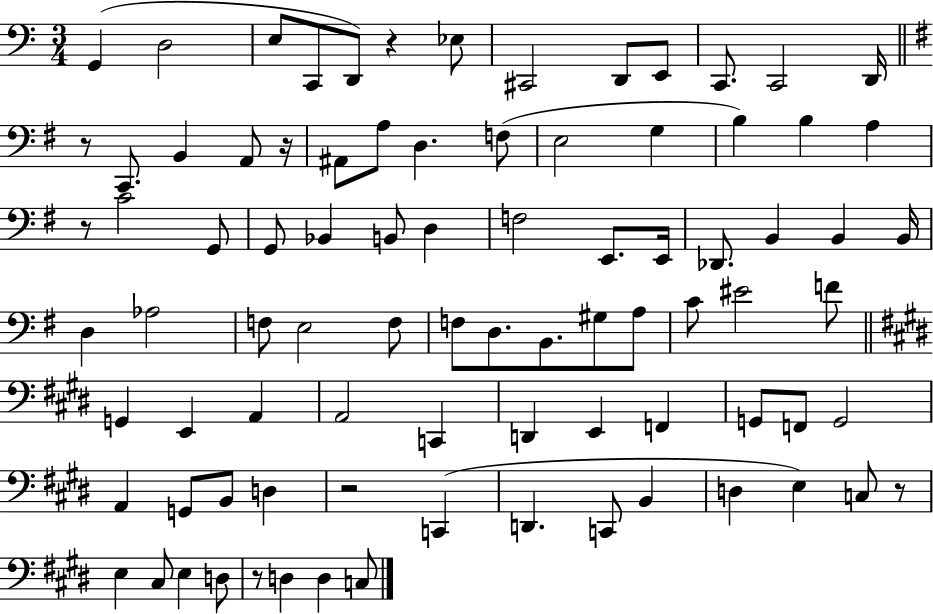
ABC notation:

X:1
T:
M:3/4
L:1/8
K:C clef=bass
(G,,2 D,4 | E, C,, D,,) z2 _E, | ^C,,4 D,, E,, | C,,3/2 C,,4 D,,/2 ||
K:G clef=bass
z C,,3/2 B,,2 A,, z/2 | ^A,, =A, D,3 (=F, | E,4 G,2 | B,2) B,2 A,2 |
z C4 G,, | G,, _B,,2 =B,, D,2 | =F,4 E,,3/2 E,,/2 | _D,,3/2 B,,2 B,,2 B,,/2 |
D,2 _A,4 | =F, E,4 =F, | =F, D,3/2 B,,3/2 ^G, A, | C ^E4 =F ||
K:E clef=bass
=G,,2 E,,2 A,,2 | A,,4 =C,,2 | =D,,2 E,,2 =F,,2 | =G,, =F,, =G,,4 |
A,,2 =G,, B,, =D,2 | z4 (=C,,2 | =D,,3 =C,, B,,2 | =D,2 E,2) =C, z |
E,2 C, E,2 =D, | z =D,2 =D,2 =C, |]